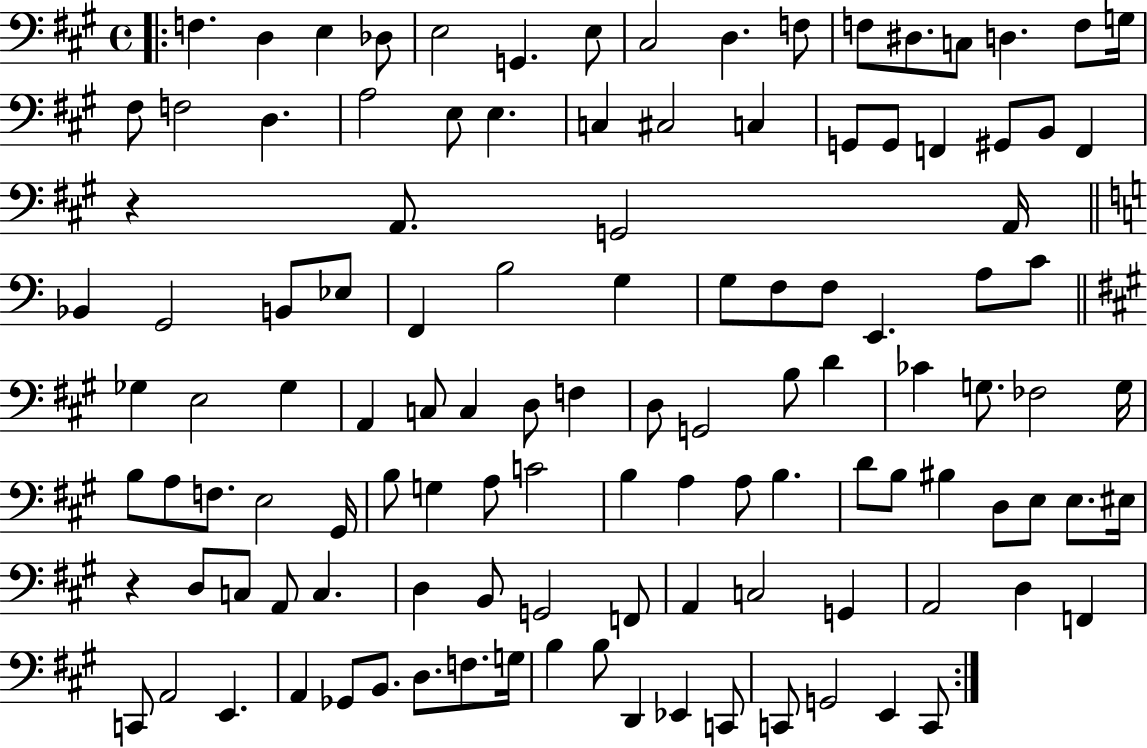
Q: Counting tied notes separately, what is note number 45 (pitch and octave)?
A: E2